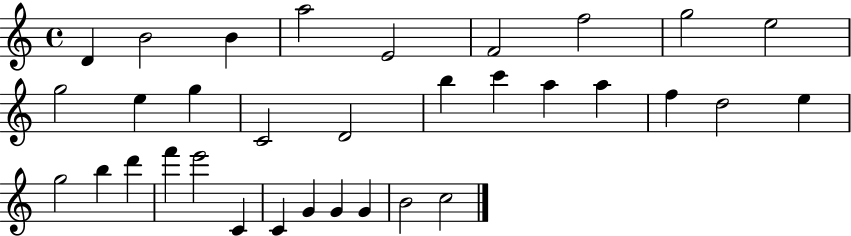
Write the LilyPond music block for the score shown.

{
  \clef treble
  \time 4/4
  \defaultTimeSignature
  \key c \major
  d'4 b'2 b'4 | a''2 e'2 | f'2 f''2 | g''2 e''2 | \break g''2 e''4 g''4 | c'2 d'2 | b''4 c'''4 a''4 a''4 | f''4 d''2 e''4 | \break g''2 b''4 d'''4 | f'''4 e'''2 c'4 | c'4 g'4 g'4 g'4 | b'2 c''2 | \break \bar "|."
}